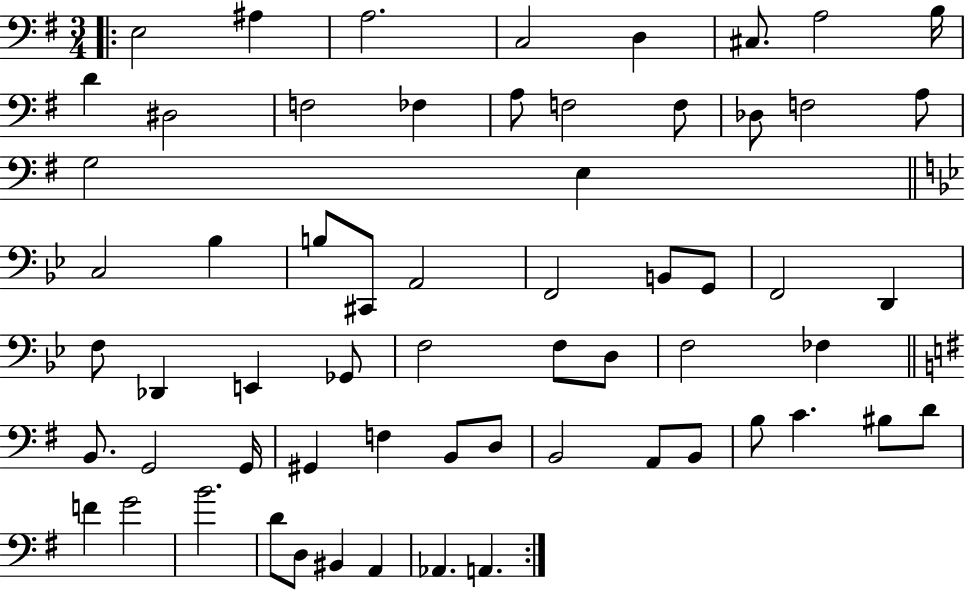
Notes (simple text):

E3/h A#3/q A3/h. C3/h D3/q C#3/e. A3/h B3/s D4/q D#3/h F3/h Fb3/q A3/e F3/h F3/e Db3/e F3/h A3/e G3/h E3/q C3/h Bb3/q B3/e C#2/e A2/h F2/h B2/e G2/e F2/h D2/q F3/e Db2/q E2/q Gb2/e F3/h F3/e D3/e F3/h Fb3/q B2/e. G2/h G2/s G#2/q F3/q B2/e D3/e B2/h A2/e B2/e B3/e C4/q. B#3/e D4/e F4/q G4/h B4/h. D4/e D3/e B#2/q A2/q Ab2/q. A2/q.